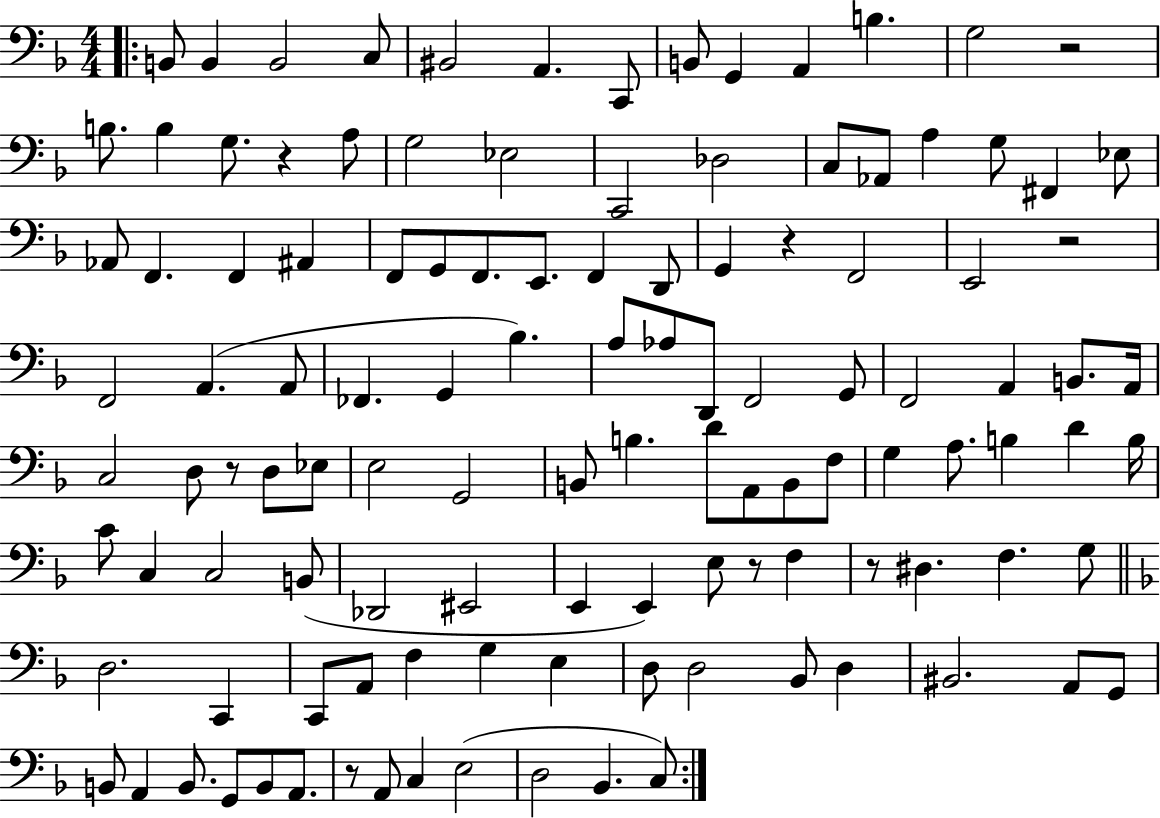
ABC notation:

X:1
T:
M:4/4
L:1/8
K:F clef=bass
|: =B,, =B,,2 =B,,4 C, | ^B,,4 A,,3 C,, | =B,, G,,2 A,,2 =B,3 | G,4 z4 |
=B,3/2 =B,2 G,3/2 z2 A, | G,4 _E,4 | C,,4 _D,4 | C, _A,, =A,2 G, ^F,,2 _E, |
_A,, F,,3 F,,2 ^A,,2 | F,, G,, F,,3/2 E,,3/2 F,,2 D,, | G,,2 z2 F,,4 | E,,4 z4 |
F,,4 (A,,3 A,, | _F,,3 G,,2 B,3) | A, _A, D,, F,,4 G,, | F,,4 A,,2 =B,,3/2 A,,/2 |
C,4 D, z D, _E, | E,4 G,,4 | =B,, =B,3 D A,, =B,, F, | G,2 A,3/2 =B,2 D2 =B,/2 |
C C,2 C,4 (=B,, | _D,,4 ^E,,4 | E,,2 E,,2) E, z F,2 | z ^D,3 F,3 G, ||
K:Dm clef=bass
D,6 C,,2 | C,, A,, F,2 G,2 E,2 | D, D,4 B,, D,2 | ^B,,6 A,, G,, |
=B,, A,,2 =B,,3/2 G,, =B,, A,,3/2 | z A,, C,2 (E,4 | D,4 B,,3 C,) :|